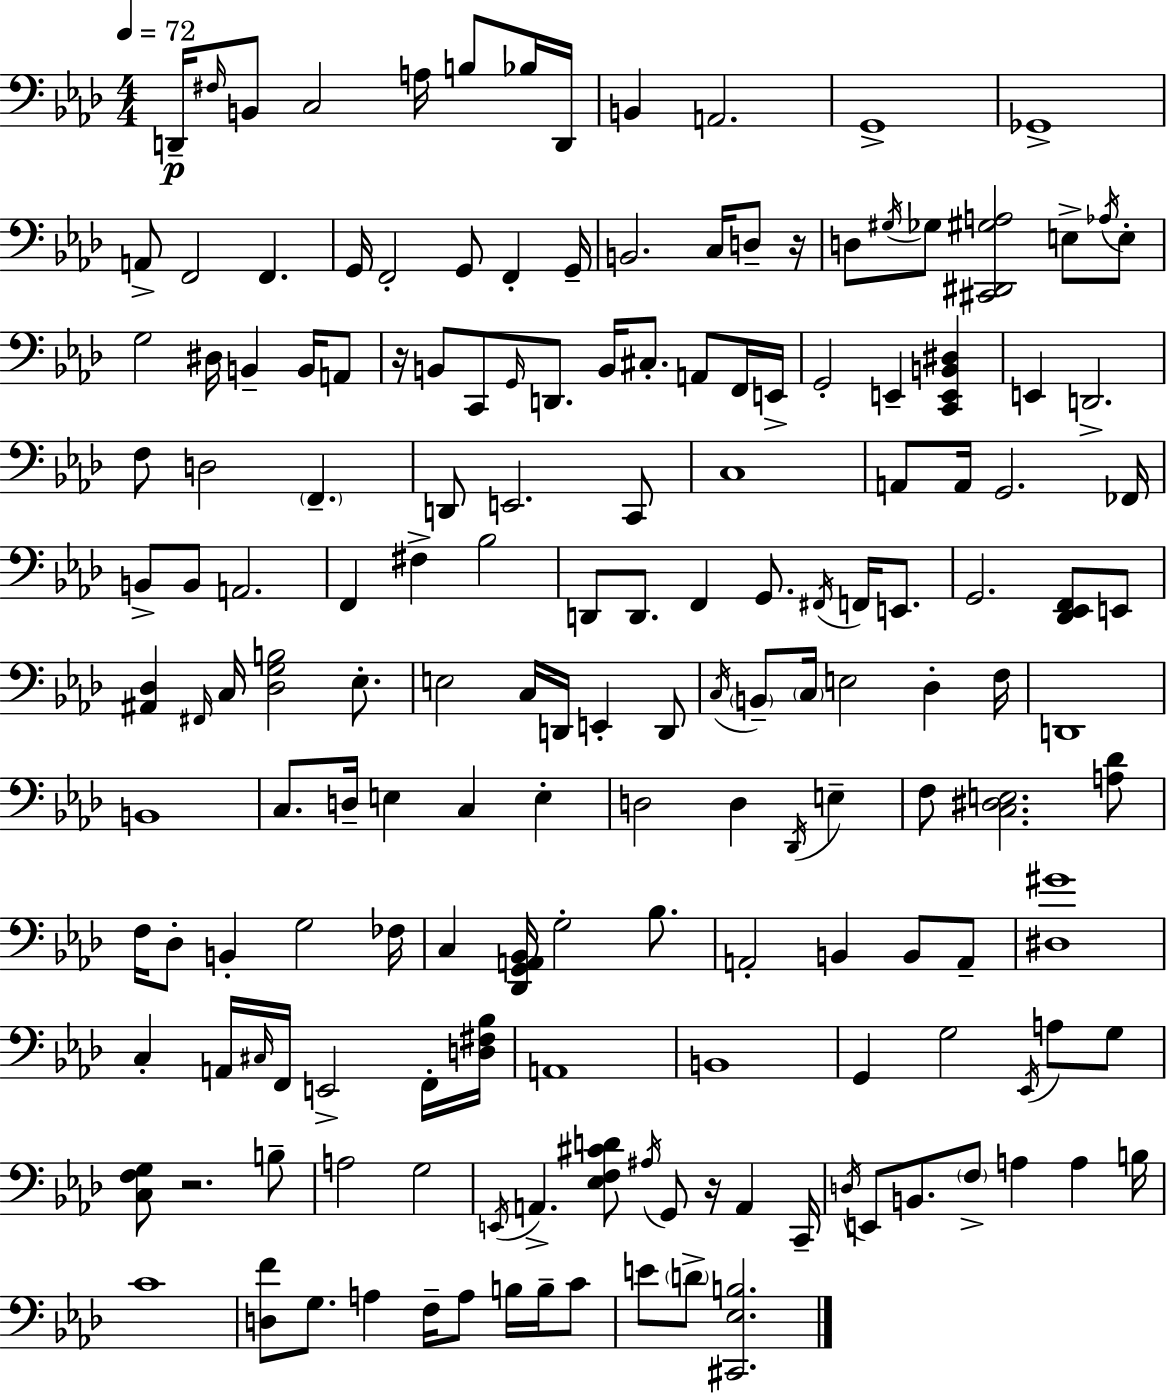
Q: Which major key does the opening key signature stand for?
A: Ab major